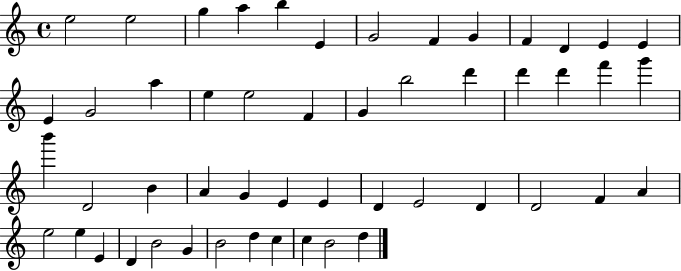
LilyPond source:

{
  \clef treble
  \time 4/4
  \defaultTimeSignature
  \key c \major
  e''2 e''2 | g''4 a''4 b''4 e'4 | g'2 f'4 g'4 | f'4 d'4 e'4 e'4 | \break e'4 g'2 a''4 | e''4 e''2 f'4 | g'4 b''2 d'''4 | d'''4 d'''4 f'''4 g'''4 | \break b'''4 d'2 b'4 | a'4 g'4 e'4 e'4 | d'4 e'2 d'4 | d'2 f'4 a'4 | \break e''2 e''4 e'4 | d'4 b'2 g'4 | b'2 d''4 c''4 | c''4 b'2 d''4 | \break \bar "|."
}